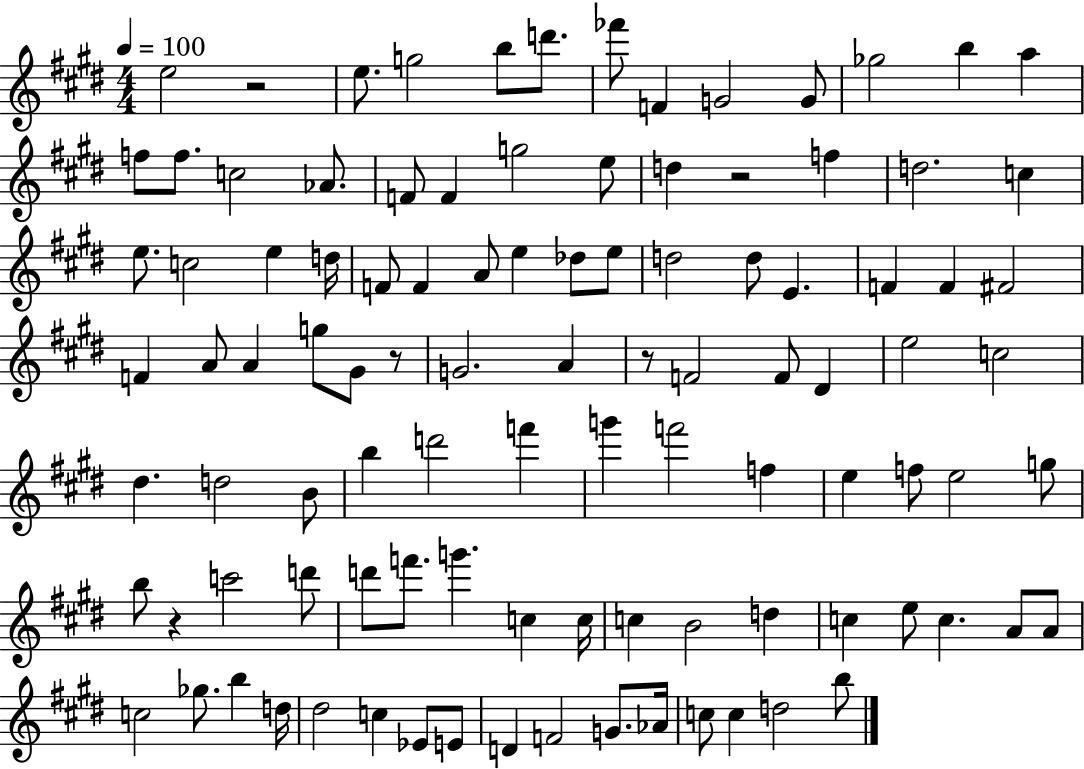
E5/h R/h E5/e. G5/h B5/e D6/e. Fb6/e F4/q G4/h G4/e Gb5/h B5/q A5/q F5/e F5/e. C5/h Ab4/e. F4/e F4/q G5/h E5/e D5/q R/h F5/q D5/h. C5/q E5/e. C5/h E5/q D5/s F4/e F4/q A4/e E5/q Db5/e E5/e D5/h D5/e E4/q. F4/q F4/q F#4/h F4/q A4/e A4/q G5/e G#4/e R/e G4/h. A4/q R/e F4/h F4/e D#4/q E5/h C5/h D#5/q. D5/h B4/e B5/q D6/h F6/q G6/q F6/h F5/q E5/q F5/e E5/h G5/e B5/e R/q C6/h D6/e D6/e F6/e. G6/q. C5/q C5/s C5/q B4/h D5/q C5/q E5/e C5/q. A4/e A4/e C5/h Gb5/e. B5/q D5/s D#5/h C5/q Eb4/e E4/e D4/q F4/h G4/e. Ab4/s C5/e C5/q D5/h B5/e